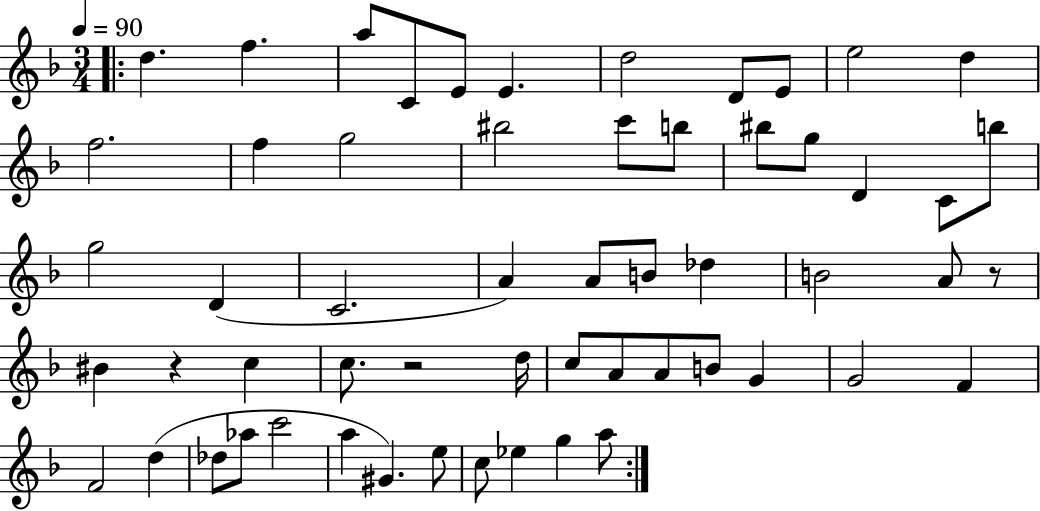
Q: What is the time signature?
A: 3/4